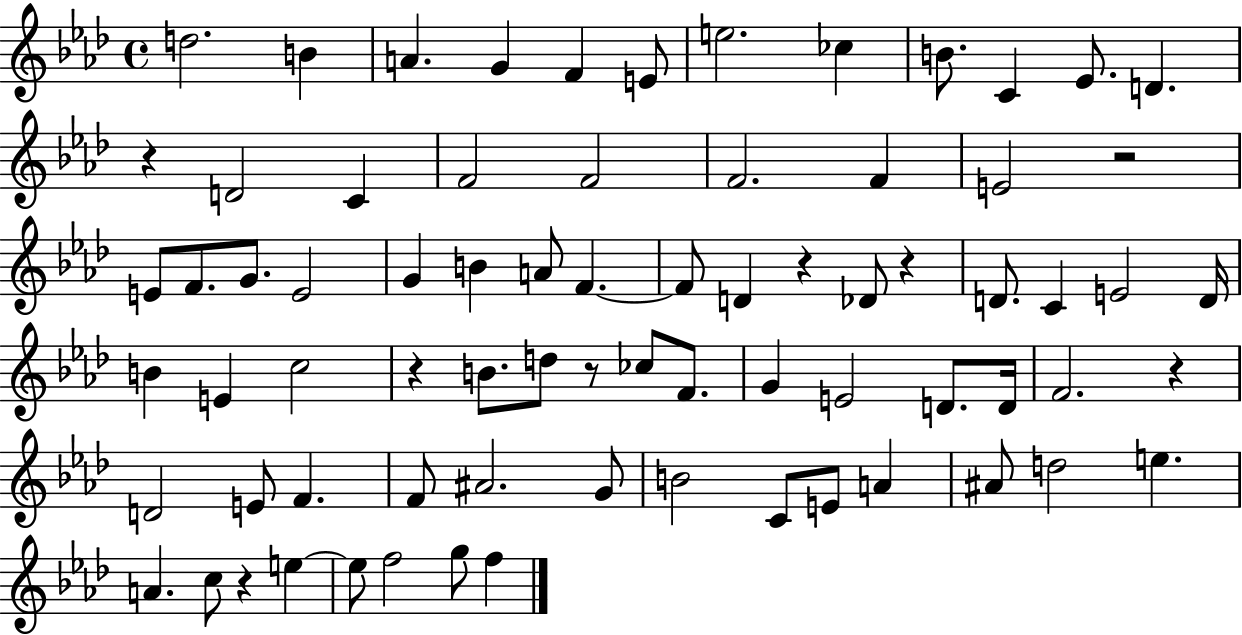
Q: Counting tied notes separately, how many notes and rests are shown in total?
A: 74